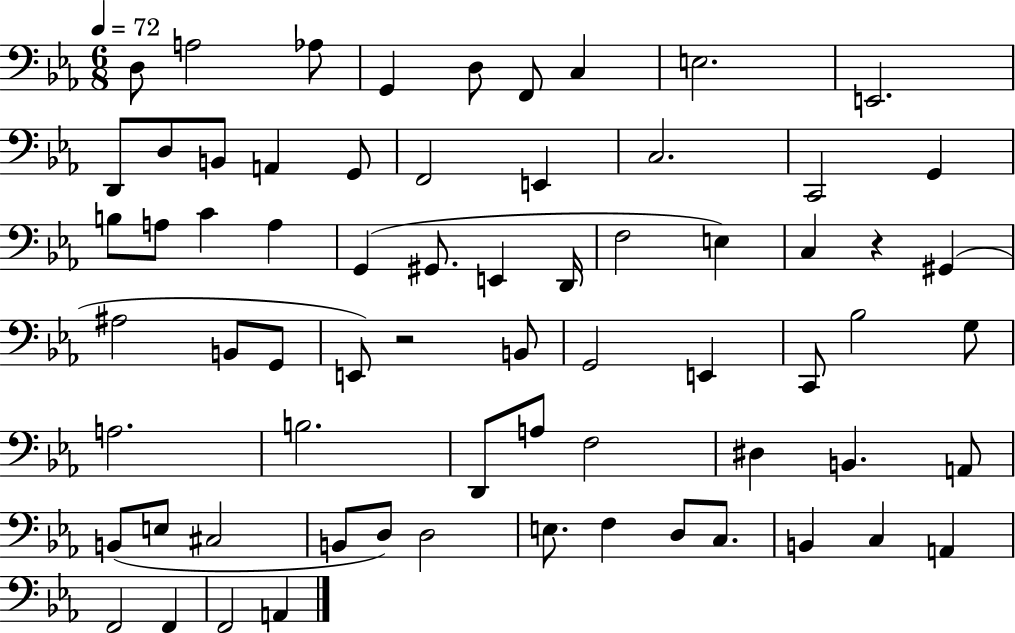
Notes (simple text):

D3/e A3/h Ab3/e G2/q D3/e F2/e C3/q E3/h. E2/h. D2/e D3/e B2/e A2/q G2/e F2/h E2/q C3/h. C2/h G2/q B3/e A3/e C4/q A3/q G2/q G#2/e. E2/q D2/s F3/h E3/q C3/q R/q G#2/q A#3/h B2/e G2/e E2/e R/h B2/e G2/h E2/q C2/e Bb3/h G3/e A3/h. B3/h. D2/e A3/e F3/h D#3/q B2/q. A2/e B2/e E3/e C#3/h B2/e D3/e D3/h E3/e. F3/q D3/e C3/e. B2/q C3/q A2/q F2/h F2/q F2/h A2/q